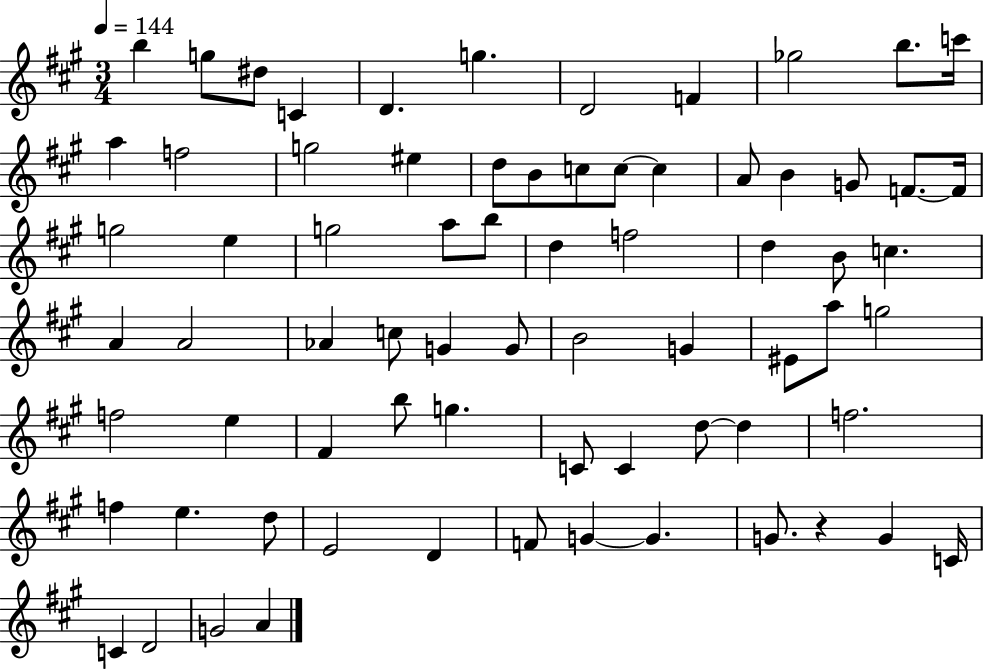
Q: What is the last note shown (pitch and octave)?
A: A4